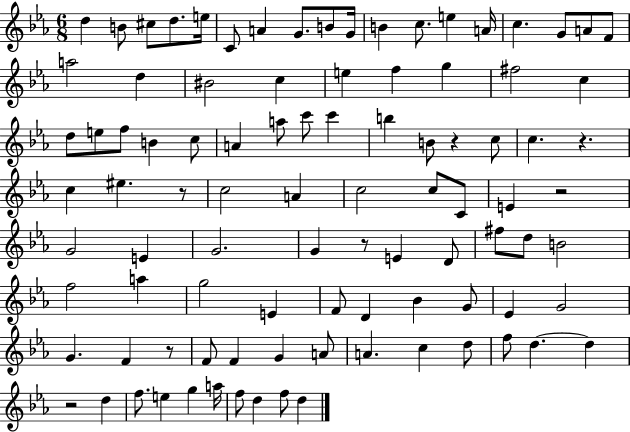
D5/q B4/e C#5/e D5/e. E5/s C4/e A4/q G4/e. B4/e G4/s B4/q C5/e. E5/q A4/s C5/q. G4/e A4/e F4/e A5/h D5/q B#4/h C5/q E5/q F5/q G5/q F#5/h C5/q D5/e E5/e F5/e B4/q C5/e A4/q A5/e C6/e C6/q B5/q B4/e R/q C5/e C5/q. R/q. C5/q E#5/q. R/e C5/h A4/q C5/h C5/e C4/e E4/q R/h G4/h E4/q G4/h. G4/q R/e E4/q D4/e F#5/e D5/e B4/h F5/h A5/q G5/h E4/q F4/e D4/q Bb4/q G4/e Eb4/q G4/h G4/q. F4/q R/e F4/e F4/q G4/q A4/e A4/q. C5/q D5/e F5/e D5/q. D5/q R/h D5/q F5/e. E5/q G5/q A5/s F5/e D5/q F5/e D5/q